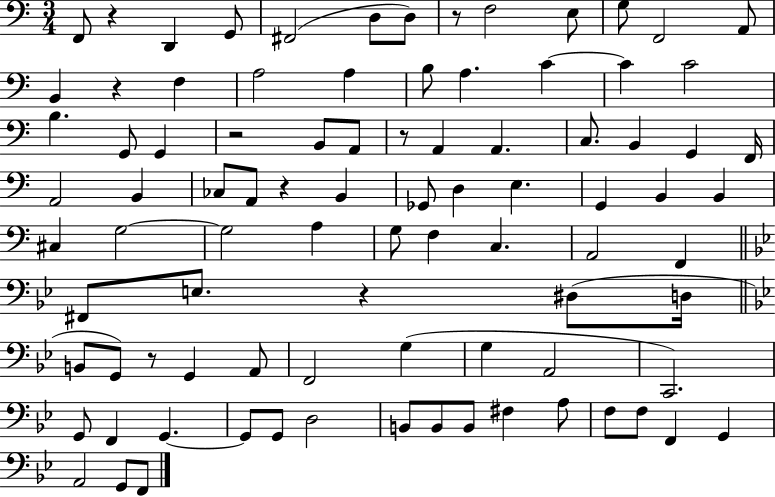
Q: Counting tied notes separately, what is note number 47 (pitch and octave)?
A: G3